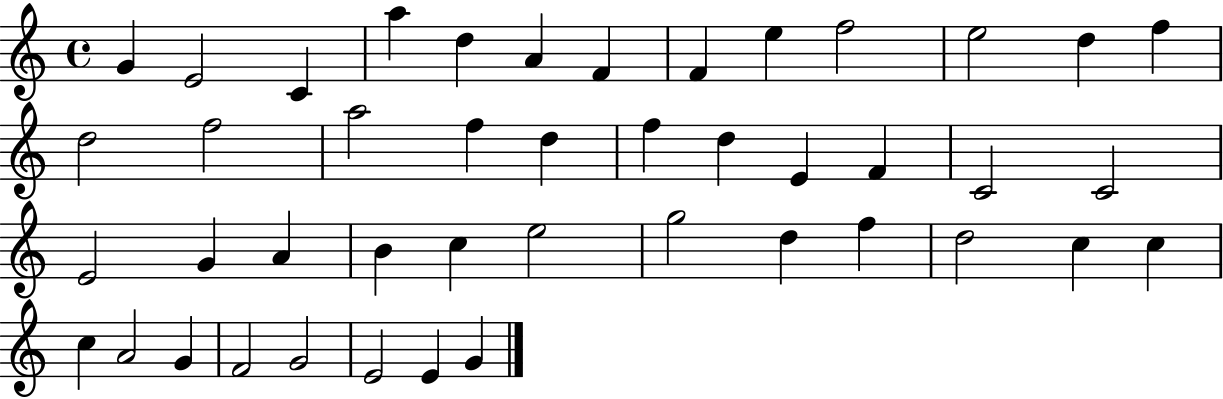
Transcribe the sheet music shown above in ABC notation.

X:1
T:
M:C
L:1/8
K:C
G2 E4 C2 | a2 d2 A2 F2 | F2 e2 f4 | e4 d2 f2 |
d4 f4 | a4 f2 d2 | f2 d2 E2 F2 | C4 C4 |
E4 G2 A2 | B2 c2 e4 | g4 d2 f2 | d4 c2 c2 |
c2 A4 G2 | F4 G4 | E4 E2 G2 |]